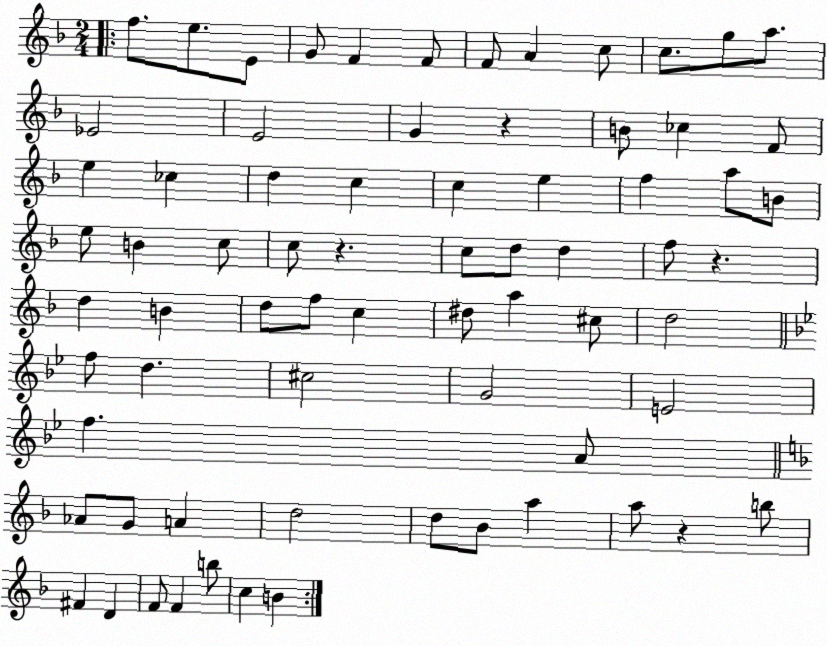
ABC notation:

X:1
T:
M:2/4
L:1/8
K:F
|: f3/2 e3/2 E | G F2 F | F A2 c | c3/2 g a3/2 |
_E4 | E4 | G2 z2 | =B _c2 F |
e2 _c2 | d2 c2 | c2 e2 | f2 a =B |
e =B2 c | c z3 | c d d2 | f z3 |
d2 =B2 | d f c2 | ^d a2 ^c | d4 ||
K:Bb
f d3 | ^c4 | G4 | =E4 |
f3 A ||
K:F
_A G =A2 | d4 | d B a2 | a z2 =b |
^F2 D2 | F F2 =b | c2 =B2 :|